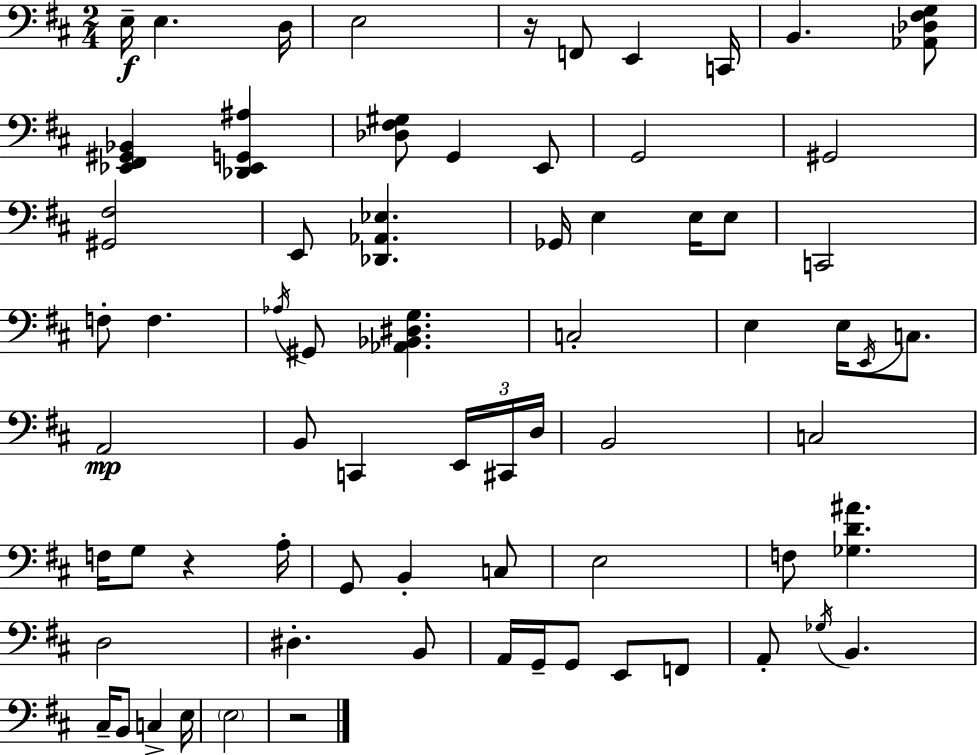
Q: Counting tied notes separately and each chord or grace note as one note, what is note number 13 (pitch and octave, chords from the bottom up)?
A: G2